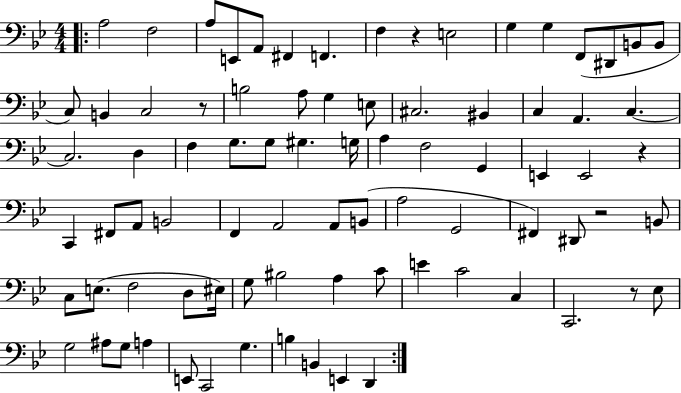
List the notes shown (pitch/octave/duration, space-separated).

A3/h F3/h A3/e E2/e A2/e F#2/q F2/q. F3/q R/q E3/h G3/q G3/q F2/e D#2/e B2/e B2/e C3/e B2/q C3/h R/e B3/h A3/e G3/q E3/e C#3/h. B#2/q C3/q A2/q. C3/q. C3/h. D3/q F3/q G3/e. G3/e G#3/q. G3/s A3/q F3/h G2/q E2/q E2/h R/q C2/q F#2/e A2/e B2/h F2/q A2/h A2/e B2/e A3/h G2/h F#2/q D#2/e R/h B2/e C3/e E3/e. F3/h D3/e E#3/s G3/e B#3/h A3/q C4/e E4/q C4/h C3/q C2/h. R/e Eb3/e G3/h A#3/e G3/e A3/q E2/e C2/h G3/q. B3/q B2/q E2/q D2/q